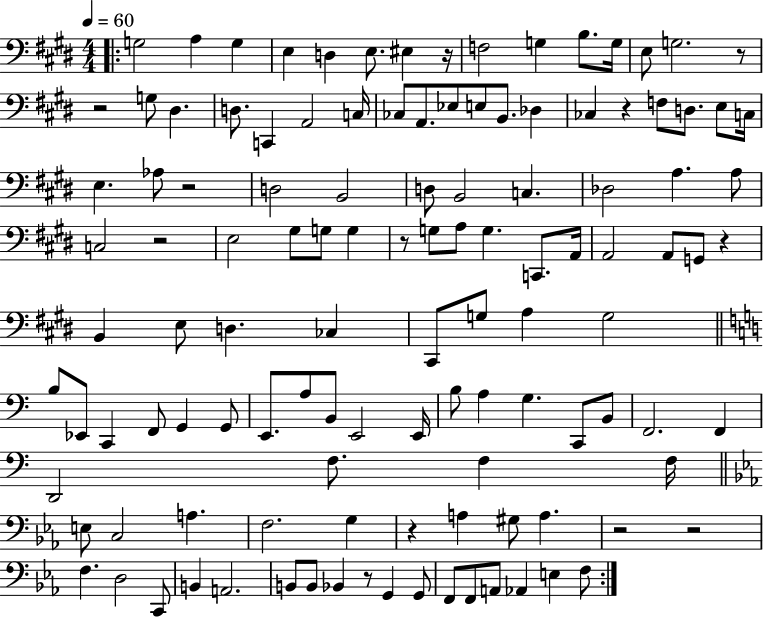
G3/h A3/q G3/q E3/q D3/q E3/e. E#3/q R/s F3/h G3/q B3/e. G3/s E3/e G3/h. R/e R/h G3/e D#3/q. D3/e. C2/q A2/h C3/s Cb3/e A2/e. Eb3/e E3/e B2/e. Db3/q Cb3/q R/q F3/e D3/e. E3/e C3/s E3/q. Ab3/e R/h D3/h B2/h D3/e B2/h C3/q. Db3/h A3/q. A3/e C3/h R/h E3/h G#3/e G3/e G3/q R/e G3/e A3/e G3/q. C2/e. A2/s A2/h A2/e G2/e R/q B2/q E3/e D3/q. Cb3/q C#2/e G3/e A3/q G3/h B3/e Eb2/e C2/q F2/e G2/q G2/e E2/e. A3/e B2/e E2/h E2/s B3/e A3/q G3/q. C2/e B2/e F2/h. F2/q D2/h F3/e. F3/q F3/s E3/e C3/h A3/q. F3/h. G3/q R/q A3/q G#3/e A3/q. R/h R/h F3/q. D3/h C2/e B2/q A2/h. B2/e B2/e Bb2/q R/e G2/q G2/e F2/e F2/e A2/e Ab2/q E3/q F3/e